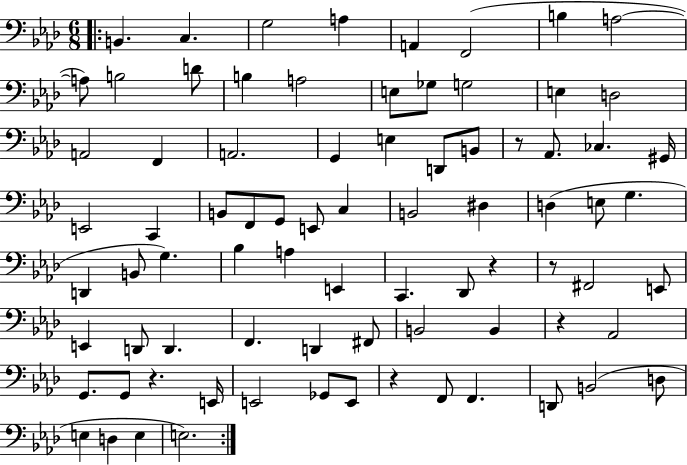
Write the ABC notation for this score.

X:1
T:
M:6/8
L:1/8
K:Ab clef=bass
|: =B,,3 C,3 | G,4 =A,2 | =A,,2 (F,,4 | =B,2 =A,4- |
=A,) =B,4 =D | =B,2 =A,4 | =E, _G, =G,4 | =E,2 =D,4 |
=A,,4 F,,2 | =A,,6 | G,,2 =E,2 =D,, =B,, | z A,,3/2 _C,3 ^G,,/2 |
=E,,4 C,,2 | =B,, F,, G,, =E,, C,2 | =B,,4 ^D,2 | (=D,2 =E, G,3 |
=D,,2 =B,, G,3) | B,2 =A,2 =E,,2 | C,,3 D,, z2 | z ^F,,4 =E,, |
=E,,2 =D,, =D,,3 | F,,3 =D,,2 ^F,, | =B,,4 =B,,2 | z2 A,,4 |
G,,3/2 G,, z3 =E,,/2 | =E,,4 _G,, =E,, | z2 F,, F,,3 | =D,, (=B,,4 =D, |
=E,2 =D,2 =E,2 | =E,6) :|